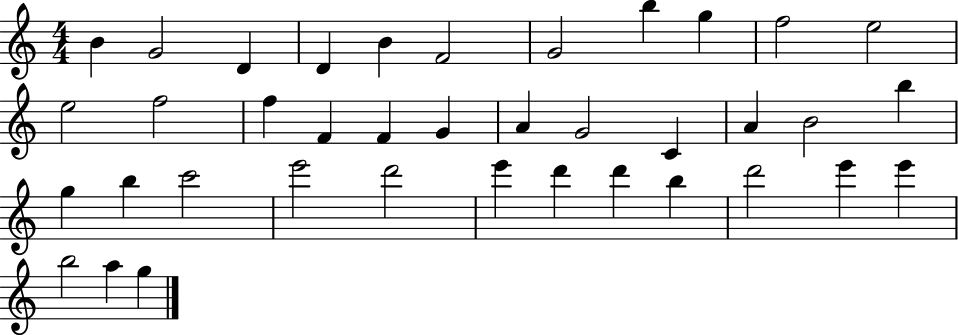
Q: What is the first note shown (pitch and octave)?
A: B4